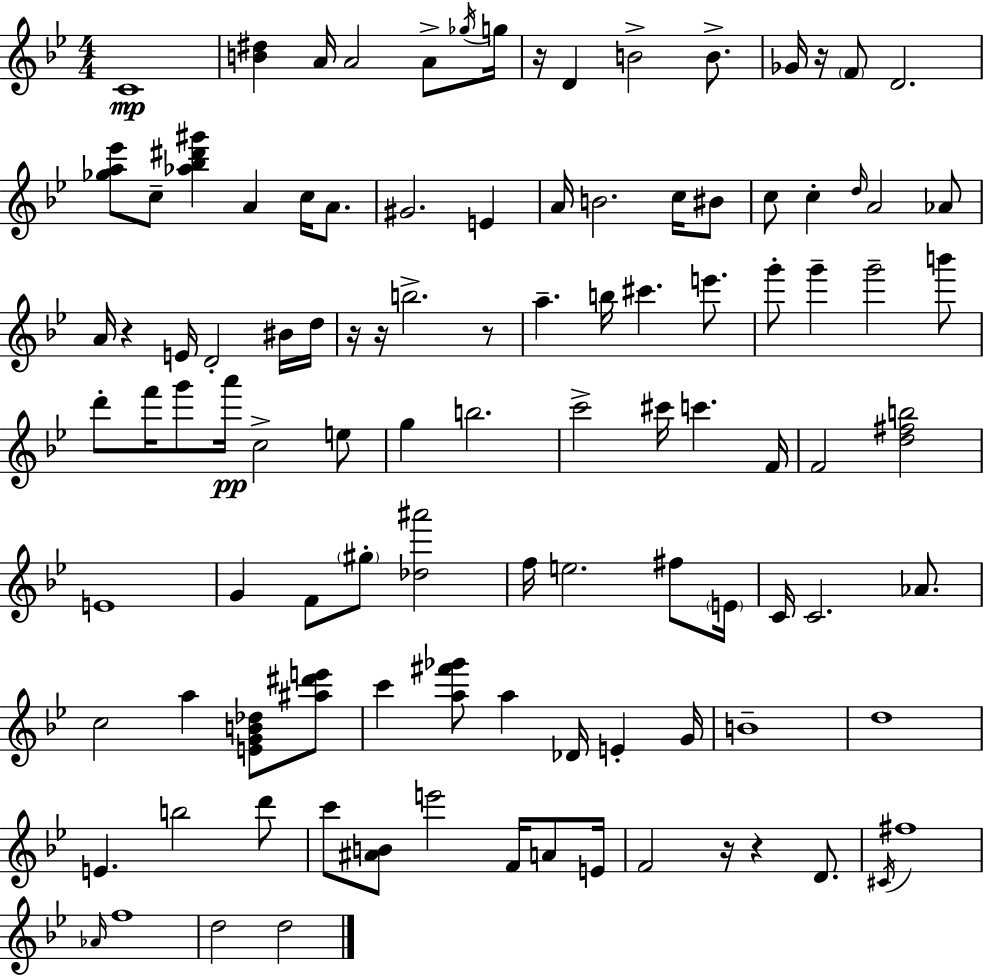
X:1
T:
M:4/4
L:1/8
K:Bb
!mp!C8 | [=B^d]2 A/2 A4 !accent!A {/_g/2} =g/2 | z/2 D2 !accent!=B4 !accent!=B3/2 | _G/2 z/2 F D6 |
[_gae'] !tenuto!c [_ab^d'^g']2 =A2 c/2 =A3/2 | ^G6 =E2 | A/2 =B6 c/2 ^B | c .c2 {d/2} A4 _A |
A/2 z2 =E/2 .D4 ^B/2 d/2 | z/2 z/2 !accent!=b6 z | !tenuto!a3 =b/2 ^c'3 =e'3/2 | .g' !tenuto!g'2 !tenuto!g'4 =b' |
.d' f'/2 g' !pp!a'/2 !accent!c4 =e | g2 =b6 | !accent!c'4 ^c'/2 =c'3 F/2 | F4 [d^f=b]4 |
=E8 | G2 F .^g [_d^a']4 | f/2 =e6 ^f =E/2 | C/2 C6 _A3/2 |
c4 a2 [=EG=B_d] [^a^d'=e'] | c'2 [a^f'_g'] a2 _D/2 .=E2 =G/2 | !tenuto!=B8 | d8 |
=E3 =b4 d' | c' [^A=B] =e'4 F/2 =A =E/2 | F4 z/2 z2 D3/2 | {/^C/2} ^f8 |
{_A/2} f8 | d4 d4 |]